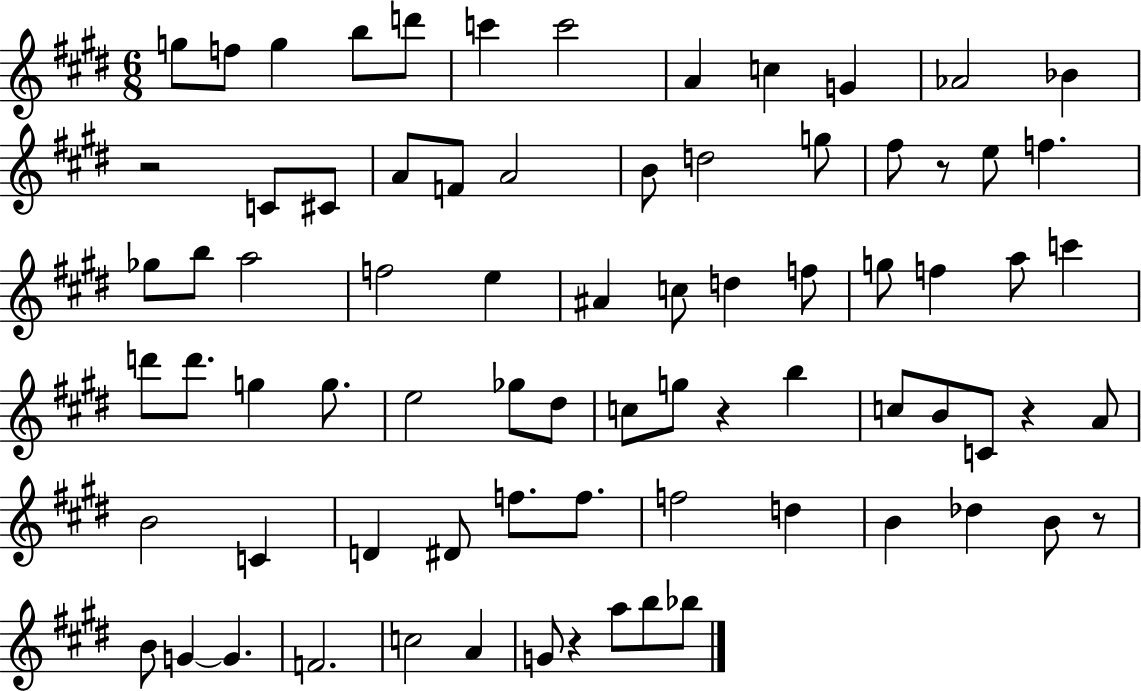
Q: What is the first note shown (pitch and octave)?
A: G5